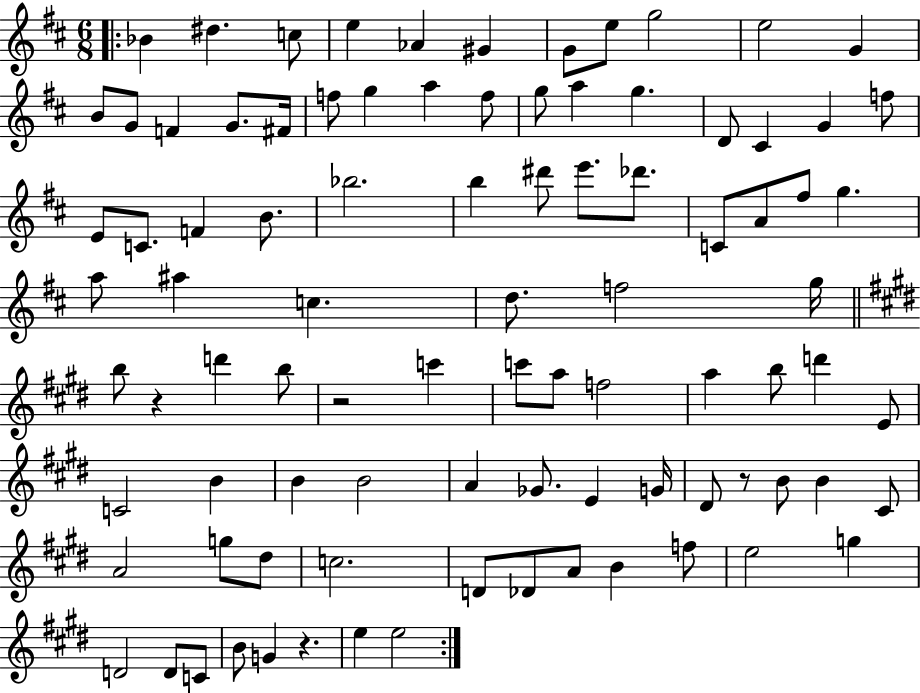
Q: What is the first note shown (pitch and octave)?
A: Bb4